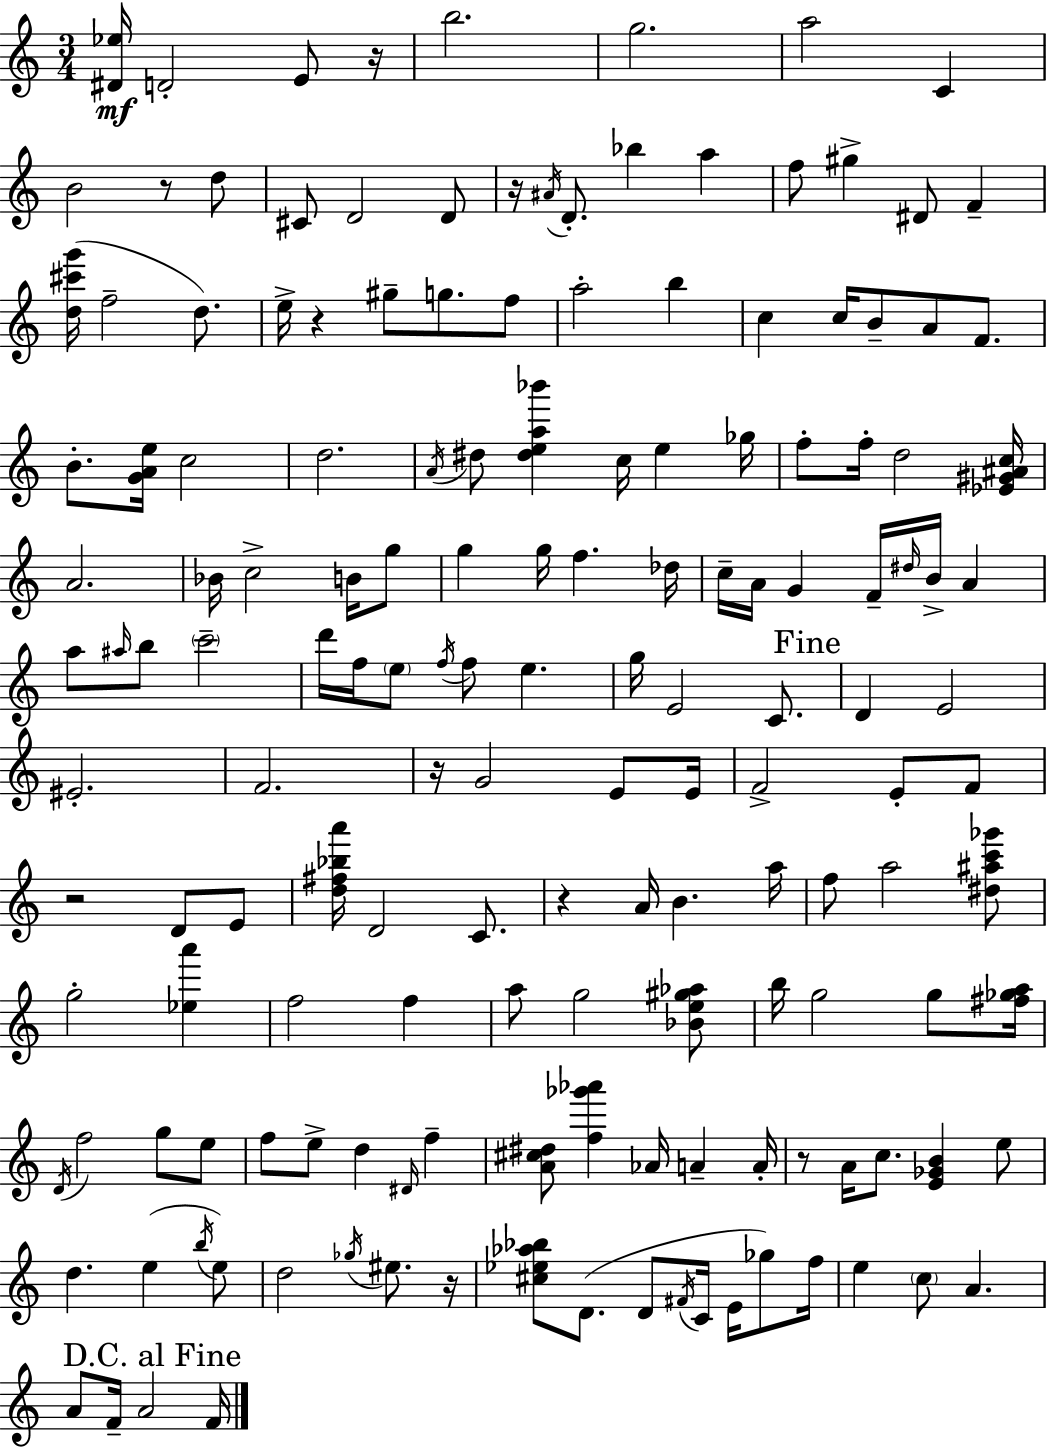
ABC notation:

X:1
T:
M:3/4
L:1/8
K:C
!mf![^D_e]/2 .=D4 =E z/2 | b6 | g6 | a4 C2 |
B4 z d | ^C D4 D | z/2 {/^A/2} .D3/2 _b2 =a2 | f !accent!^g2 ^D !tenuto!F2 |
([d^c'g']/2 !tenuto!f4 d3/2) | !accent!e/2 z2 !tenuto!^g =g3/2 f | .a4 b2 | c2 c/2 !tenuto!B A F3/2 |
.B3/2 [GAe]/2 c4 | d6 | {/A/2} ^d [^dea_b']2 c/2 e2 _g/2 | .f .f/2 d4 [_E^G^Ac]/2 |
A6 | _B/2 !accent!c4 =B/2 g | g2 g/2 f3 _d/2 | !tenuto!c/2 A/2 G2 !tenuto!F/2 {^d/2} !accent!B/2 A2 |
a {^a/2} b !tenuto!c'4 | d'/2 f/2 e {/f/2} f e3 | g/2 E4 C3/2 "^Fine"| D2 E4 |
.^E6 | F6 | z/2 G4 E E/2 | !accent!F4 .E F |
z4 D E | [d^f_ba']/2 D4 C3/2 | z2 A/2 B3 a/2 | f a4 [^d^ac'_g'] |
.g4 [_ea']2 | f4 f2 | a g4 [_Be^g_a] | b/2 g4 g [^f_ga]/2 |
{/D/2} f4 g e | f !accent!e d2 {^D/2} !tenuto!f2 | [A^c^d] [f_g'_a']2 _A/2 !tenuto!=A2 .=A/2 | z A/2 c3/2 [E_GB]2 e |
d3 (e2 {/b/2} e) | d4 {/_g/2} ^e3/2 z/2 | [^c_e_a_b] (D3/2 D {/^F/2} =C/2 =E/2 _g) =f/2 | e2 c A3 |
A !tenuto!F/2 A4 F/2 "^D.C. al Fine"|]